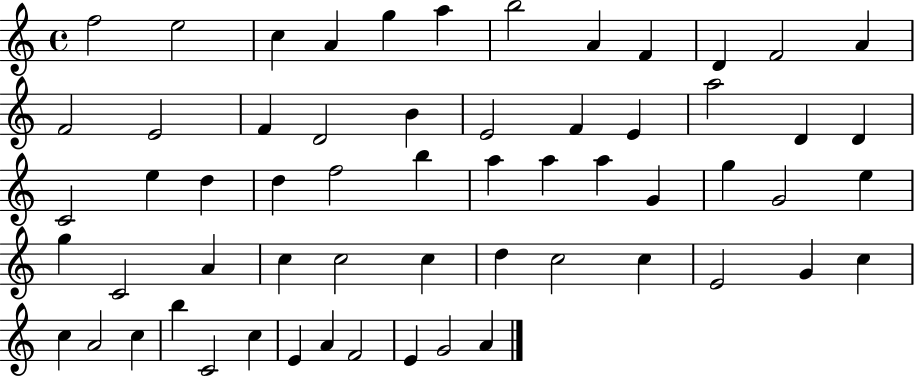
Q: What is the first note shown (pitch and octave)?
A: F5